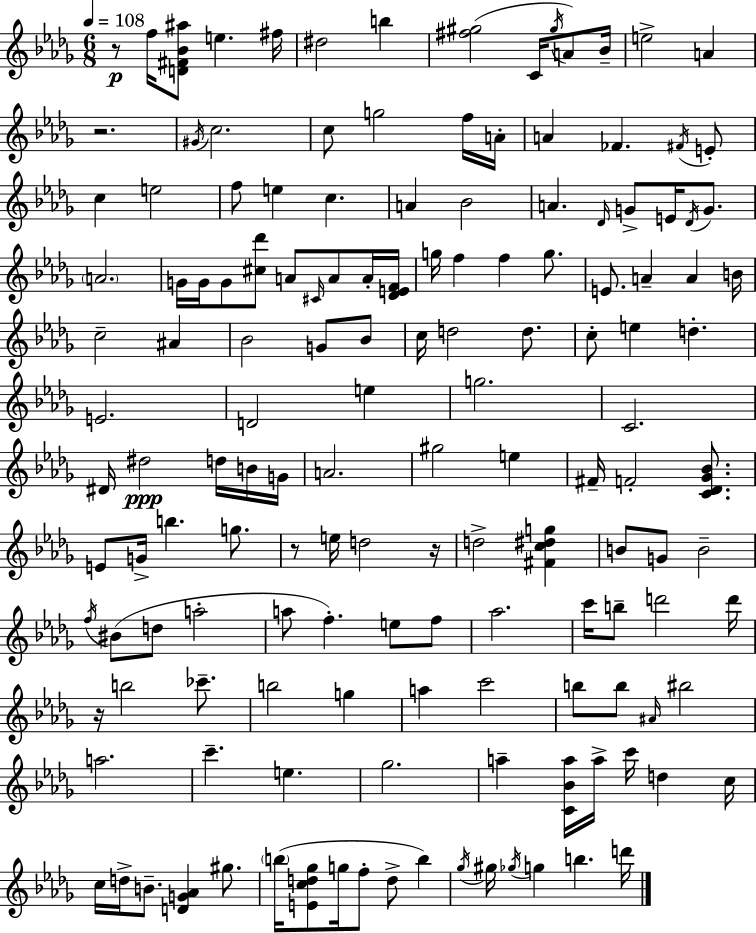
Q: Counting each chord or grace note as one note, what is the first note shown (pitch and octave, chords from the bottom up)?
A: F5